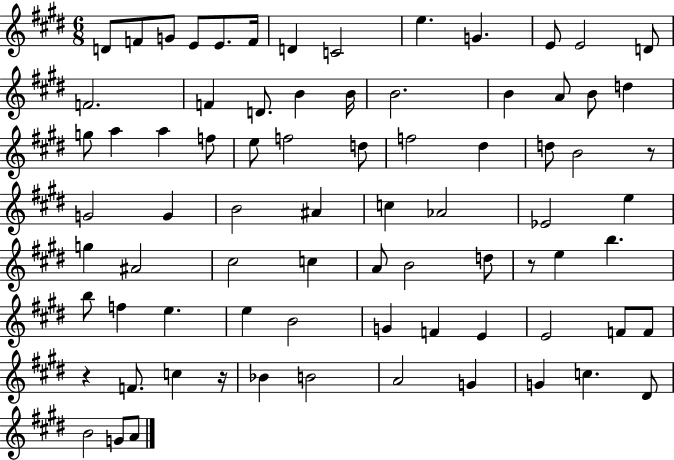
{
  \clef treble
  \numericTimeSignature
  \time 6/8
  \key e \major
  d'8 f'8 g'8 e'8 e'8. f'16 | d'4 c'2 | e''4. g'4. | e'8 e'2 d'8 | \break f'2. | f'4 d'8. b'4 b'16 | b'2. | b'4 a'8 b'8 d''4 | \break g''8 a''4 a''4 f''8 | e''8 f''2 d''8 | f''2 dis''4 | d''8 b'2 r8 | \break g'2 g'4 | b'2 ais'4 | c''4 aes'2 | ees'2 e''4 | \break g''4 ais'2 | cis''2 c''4 | a'8 b'2 d''8 | r8 e''4 b''4. | \break b''8 f''4 e''4. | e''4 b'2 | g'4 f'4 e'4 | e'2 f'8 f'8 | \break r4 f'8. c''4 r16 | bes'4 b'2 | a'2 g'4 | g'4 c''4. dis'8 | \break b'2 g'8 a'8 | \bar "|."
}